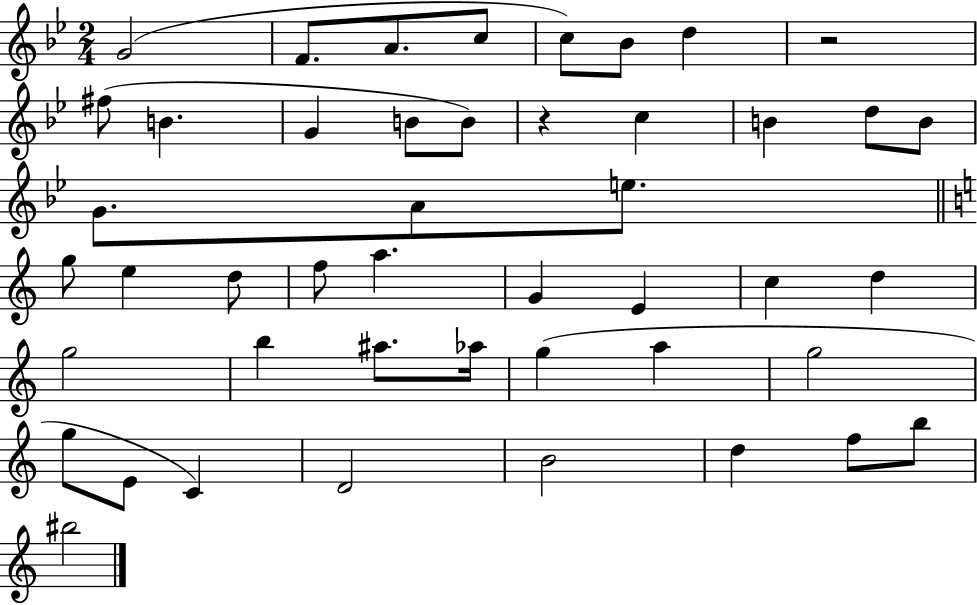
{
  \clef treble
  \numericTimeSignature
  \time 2/4
  \key bes \major
  g'2( | f'8. a'8. c''8 | c''8) bes'8 d''4 | r2 | \break fis''8( b'4. | g'4 b'8 b'8) | r4 c''4 | b'4 d''8 b'8 | \break g'8. a'8 e''8. | \bar "||" \break \key c \major g''8 e''4 d''8 | f''8 a''4. | g'4 e'4 | c''4 d''4 | \break g''2 | b''4 ais''8. aes''16 | g''4( a''4 | g''2 | \break g''8 e'8 c'4) | d'2 | b'2 | d''4 f''8 b''8 | \break bis''2 | \bar "|."
}